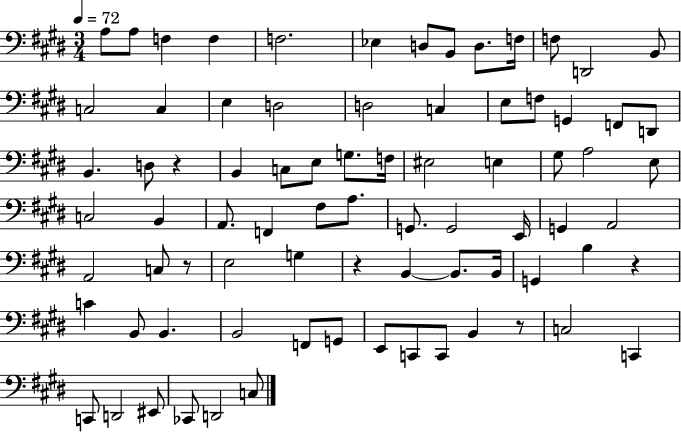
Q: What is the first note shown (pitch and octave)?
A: A3